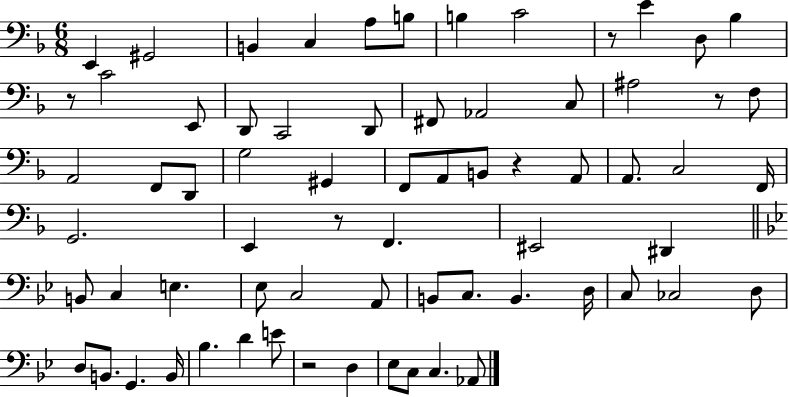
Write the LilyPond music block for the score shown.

{
  \clef bass
  \numericTimeSignature
  \time 6/8
  \key f \major
  e,4 gis,2 | b,4 c4 a8 b8 | b4 c'2 | r8 e'4 d8 bes4 | \break r8 c'2 e,8 | d,8 c,2 d,8 | fis,8 aes,2 c8 | ais2 r8 f8 | \break a,2 f,8 d,8 | g2 gis,4 | f,8 a,8 b,8 r4 a,8 | a,8. c2 f,16 | \break g,2. | e,4 r8 f,4. | eis,2 dis,4 | \bar "||" \break \key g \minor b,8 c4 e4. | ees8 c2 a,8 | b,8 c8. b,4. d16 | c8 ces2 d8 | \break d8 b,8. g,4. b,16 | bes4. d'4 e'8 | r2 d4 | ees8 c8 c4. aes,8 | \break \bar "|."
}